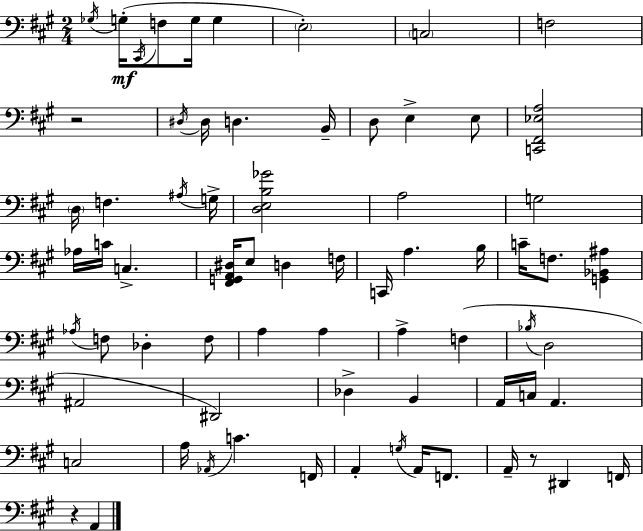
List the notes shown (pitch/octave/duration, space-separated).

{Gb3/s} G3/s {C#2/s} F3/e G3/s G3/q E3/h C3/h F3/h R/h {D#3/s} D#3/s D3/q. B2/s D3/e E3/q E3/e [C2,F#2,Eb3,A3]/h D3/s F3/q. {A#3/s} G3/s [D3,E3,B3,Gb4]/h A3/h G3/h Ab3/s C4/s C3/q. [F#2,G2,A2,D#3]/s E3/e D3/q F3/s C2/s A3/q. B3/s C4/s F3/e. [G2,Bb2,A#3]/q {Ab3/s} F3/e Db3/q F3/e A3/q A3/q A3/q F3/q {Bb3/s} D3/h A#2/h D#2/h Db3/q B2/q A2/s C3/s A2/q. C3/h A3/s {Ab2/s} C4/q. F2/s A2/q {G3/s} A2/s F2/e. A2/s R/e D#2/q F2/s R/q A2/q